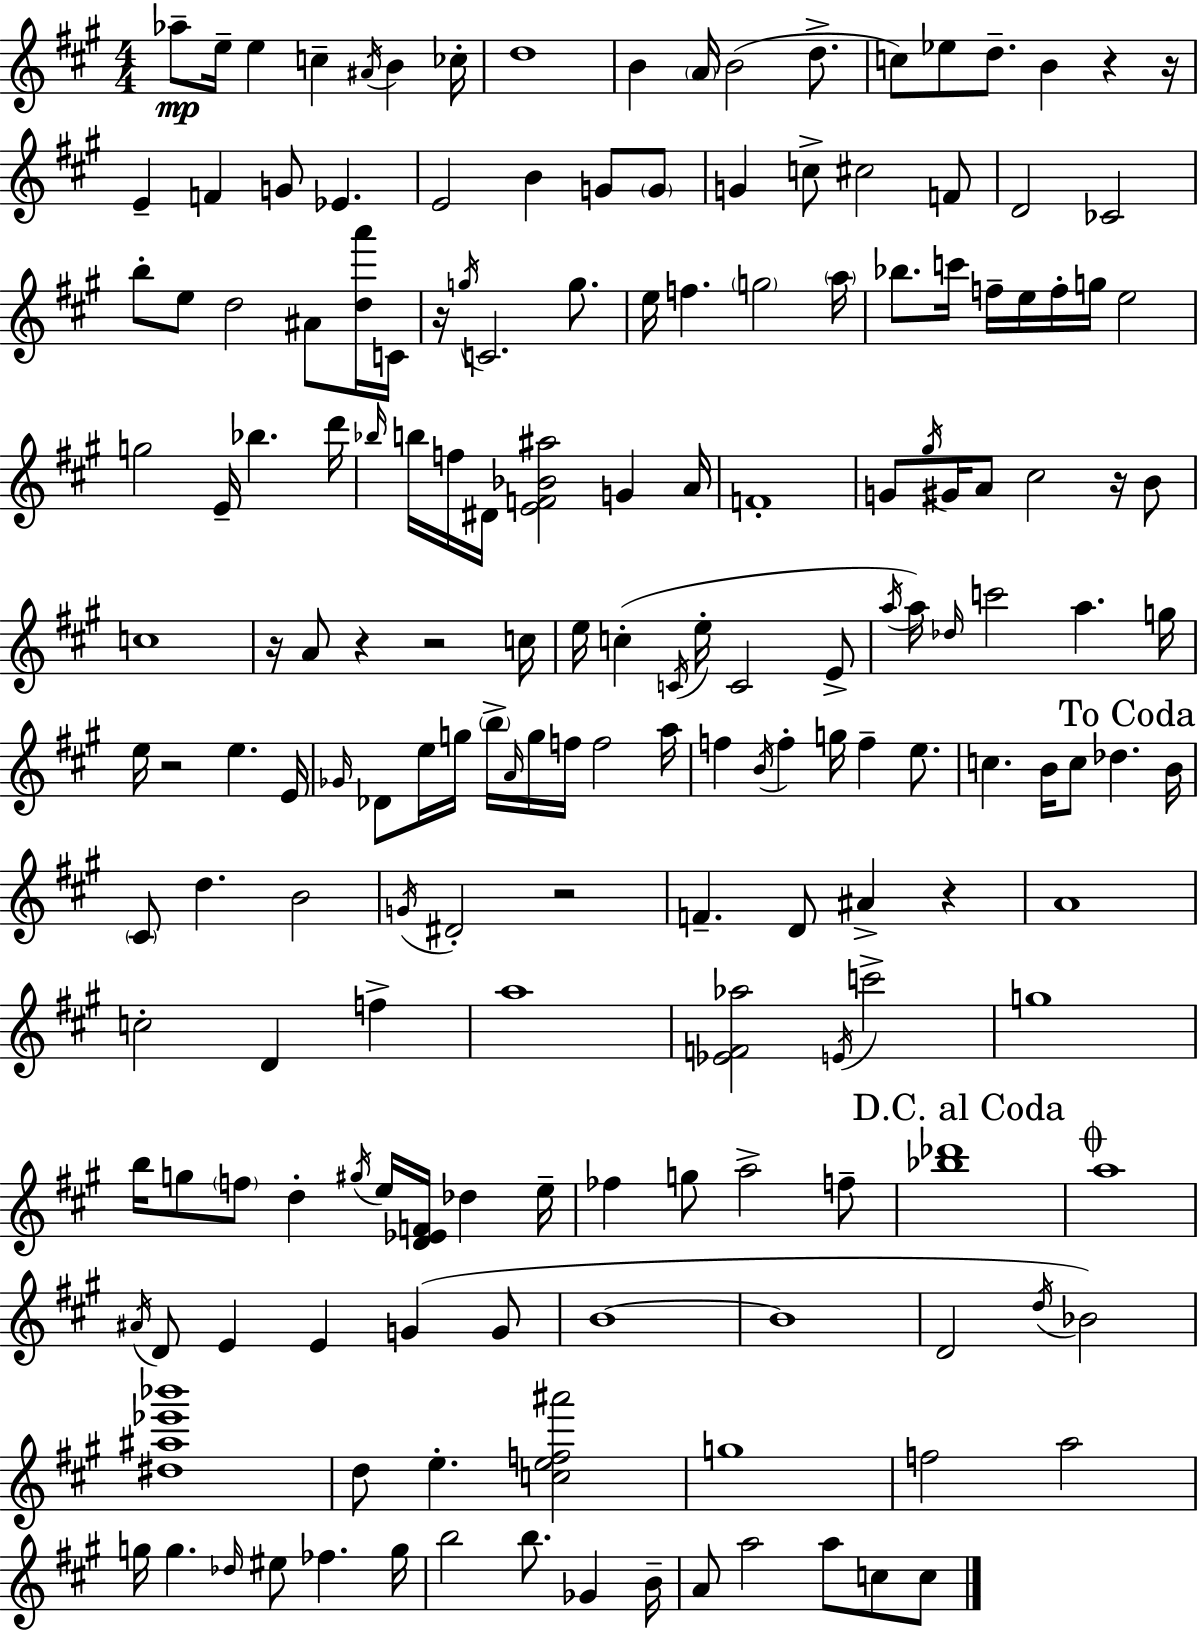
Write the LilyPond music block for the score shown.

{
  \clef treble
  \numericTimeSignature
  \time 4/4
  \key a \major
  aes''8--\mp e''16-- e''4 c''4-- \acciaccatura { ais'16 } b'4 ces''16-. | d''1 | b'4 \parenthesize a'16 b'2( d''8.-> | c''8) ees''8 d''8.-- b'4 r4 r16 | \break e'4-- f'4 g'8 ees'4. | e'2 b'4 g'8 \parenthesize g'8 | g'4 c''8-> cis''2 f'8 | d'2 ces'2 | \break b''8-. e''8 d''2 ais'8 <d'' a'''>16 c'16 | r16 \acciaccatura { g''16 } c'2. g''8. | e''16 f''4. \parenthesize g''2 \parenthesize a''16 | bes''8. c'''16 f''16-- e''16 f''16-. g''16 e''2 | \break g''2 e'16-- bes''4. d'''16 | \grace { bes''16 } b''16 f''16 dis'16 <e' f' bes' ais''>2 g'4 a'16 | f'1-. | g'8 \acciaccatura { gis''16 } gis'16 a'8 cis''2 r16 b'8 | \break c''1 | r16 a'8 r4 r2 c''16 | e''16 c''4-.( \acciaccatura { c'16 } e''16-. c'2 e'8-> | \acciaccatura { a''16 }) a''16 \grace { des''16 } c'''2 a''4. g''16 | \break e''16 r2 e''4. e'16 | \grace { ges'16 } des'8 e''16 g''16 \parenthesize b''16-> \grace { a'16 } g''16 f''16 f''2 a''16 | f''4 \acciaccatura { b'16 } f''4-. g''16 f''4-- e''8. | c''4. b'16 c''8 des''4. b'16 | \break \once \override Score.RehearsalMark.break-visibility = #begin-of-line-invisible \once \override Score.RehearsalMark.self-alignment-X = #RIGHT \mark "To Coda" \parenthesize cis'8 d''4. b'2 | \acciaccatura { g'16 } dis'2-. r2 | f'4.-- d'8 ais'4-> r4 | a'1 | \break c''2-. d'4 f''4-> | a''1 | <ees' f' aes''>2 \acciaccatura { e'16 } c'''2-> | g''1 | \break b''16 g''8 \parenthesize f''8 d''4-. \acciaccatura { gis''16 } e''16 <d' ees' f'>16 des''4 e''16-- | fes''4 g''8 a''2-> f''8-- | <bes'' des'''>1 | \once \override Score.RehearsalMark.break-visibility = #begin-of-line-invisible \once \override Score.RehearsalMark.self-alignment-X = #RIGHT \mark "D.C. al Coda" <>^\markup { \musicglyph "scripts.coda" } a''1 | \break \acciaccatura { ais'16 } d'8 e'4 e'4 g'4( g'8 | b'1~ | b'1 | d'2 \acciaccatura { d''16 }) bes'2 | \break <dis'' ais'' ees''' bes'''>1 | d''8 e''4.-. <c'' e'' f'' ais'''>2 | g''1 | f''2 a''2 | \break g''16 g''4. \grace { des''16 } eis''8 fes''4. g''16 | b''2 b''8. ges'4 b'16-- | a'8 a''2 a''8 c''8 c''8 | \bar "|."
}